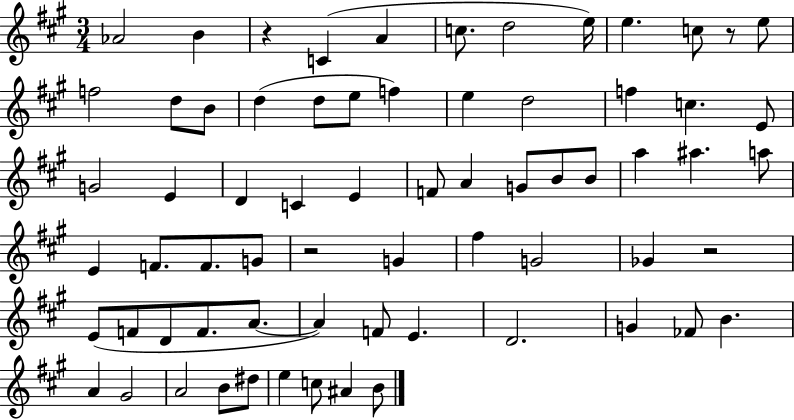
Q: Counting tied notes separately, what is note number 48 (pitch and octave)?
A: A4